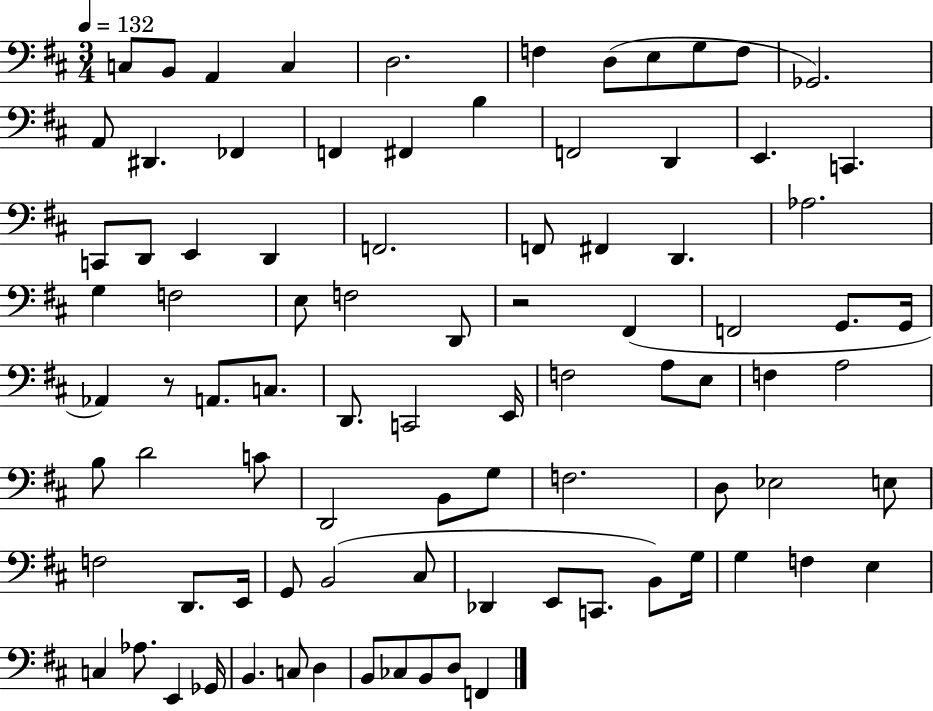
{
  \clef bass
  \numericTimeSignature
  \time 3/4
  \key d \major
  \tempo 4 = 132
  c8 b,8 a,4 c4 | d2. | f4 d8( e8 g8 f8 | ges,2.) | \break a,8 dis,4. fes,4 | f,4 fis,4 b4 | f,2 d,4 | e,4. c,4. | \break c,8 d,8 e,4 d,4 | f,2. | f,8 fis,4 d,4. | aes2. | \break g4 f2 | e8 f2 d,8 | r2 fis,4( | f,2 g,8. g,16 | \break aes,4) r8 a,8. c8. | d,8. c,2 e,16 | f2 a8 e8 | f4 a2 | \break b8 d'2 c'8 | d,2 b,8 g8 | f2. | d8 ees2 e8 | \break f2 d,8. e,16 | g,8 b,2( cis8 | des,4 e,8 c,8. b,8) g16 | g4 f4 e4 | \break c4 aes8. e,4 ges,16 | b,4. c8 d4 | b,8 ces8 b,8 d8 f,4 | \bar "|."
}